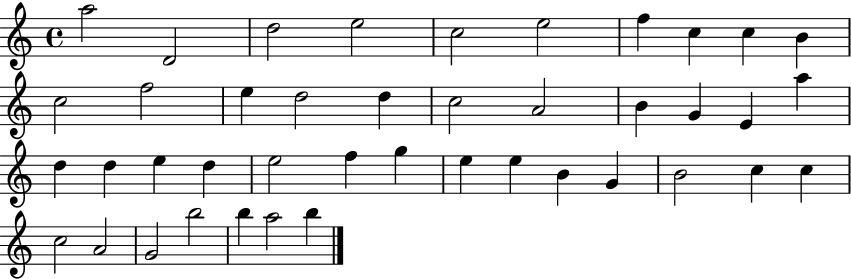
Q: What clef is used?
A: treble